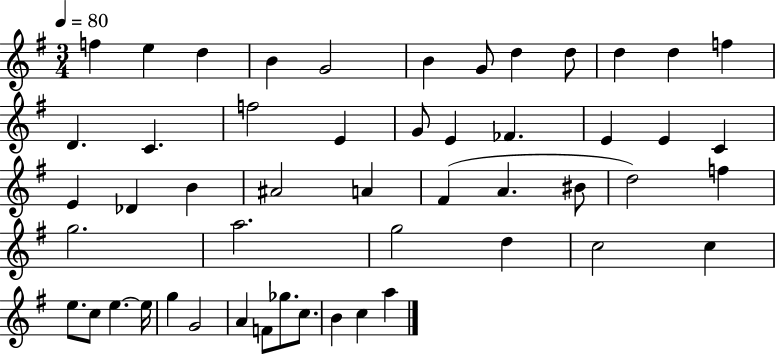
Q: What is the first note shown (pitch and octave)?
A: F5